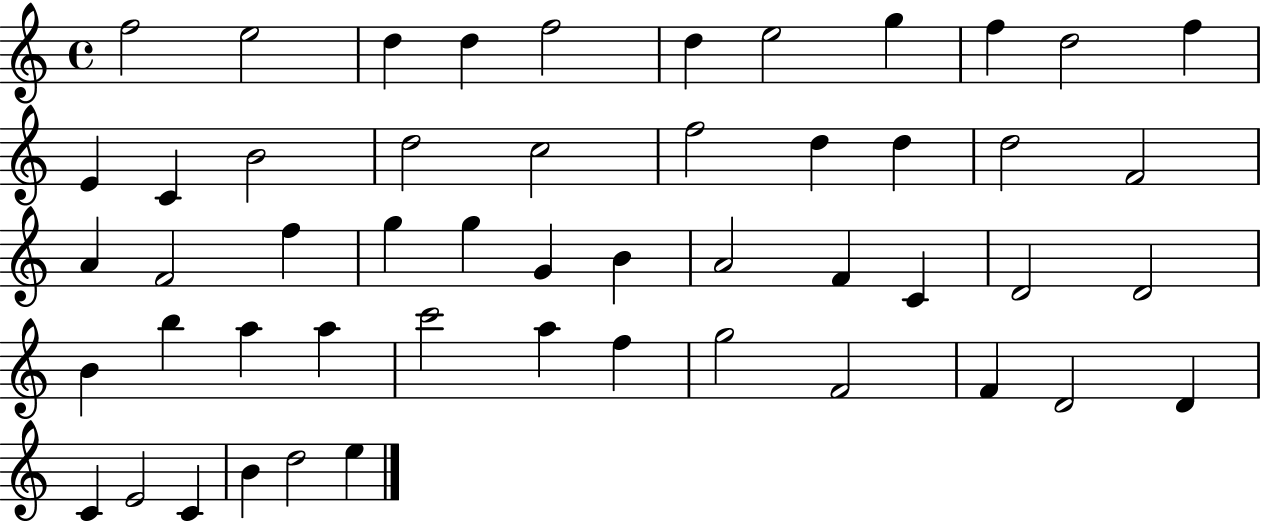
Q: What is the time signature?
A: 4/4